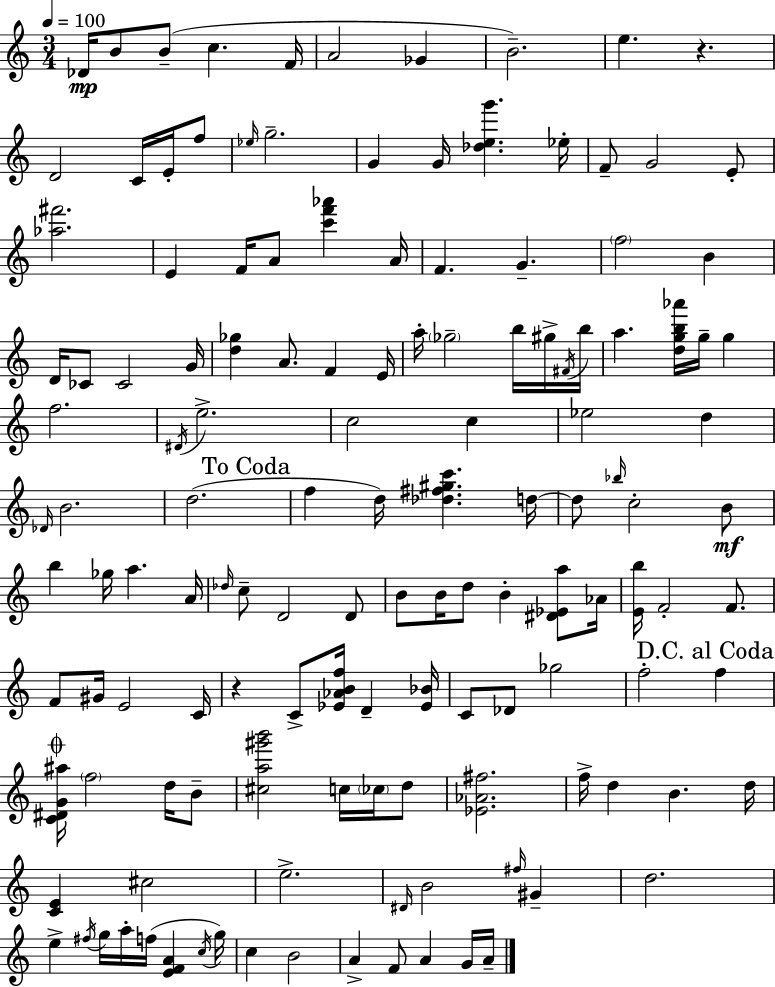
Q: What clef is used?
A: treble